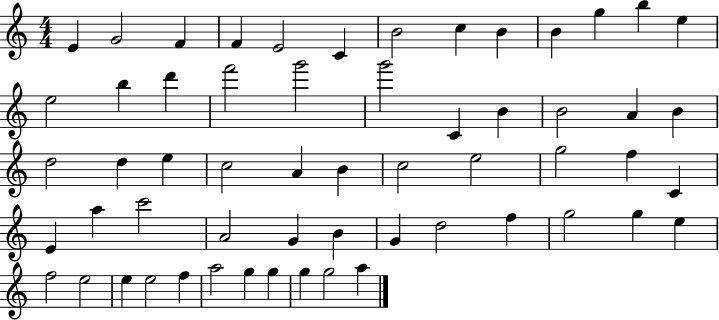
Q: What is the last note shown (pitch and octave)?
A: A5